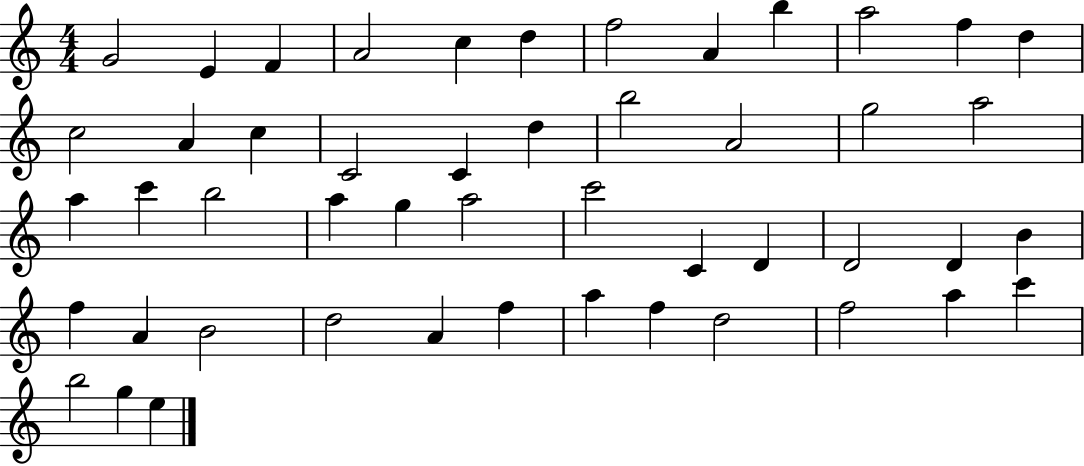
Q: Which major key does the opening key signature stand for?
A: C major